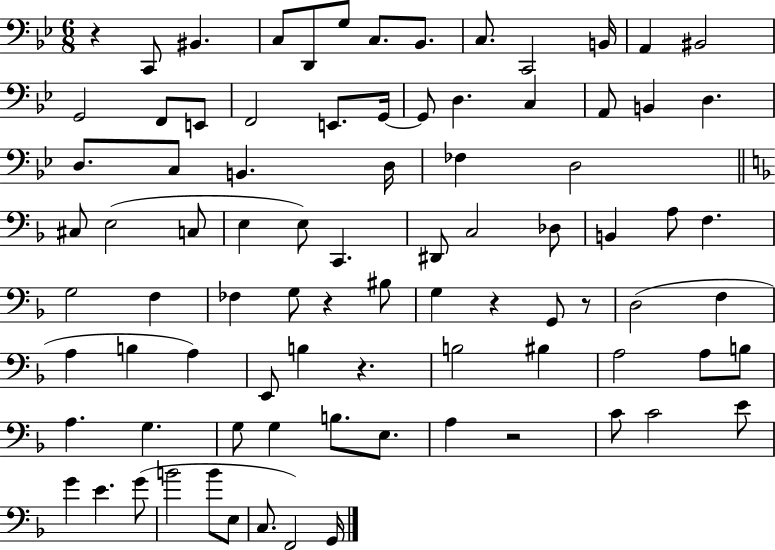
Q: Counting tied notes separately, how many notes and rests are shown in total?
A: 86